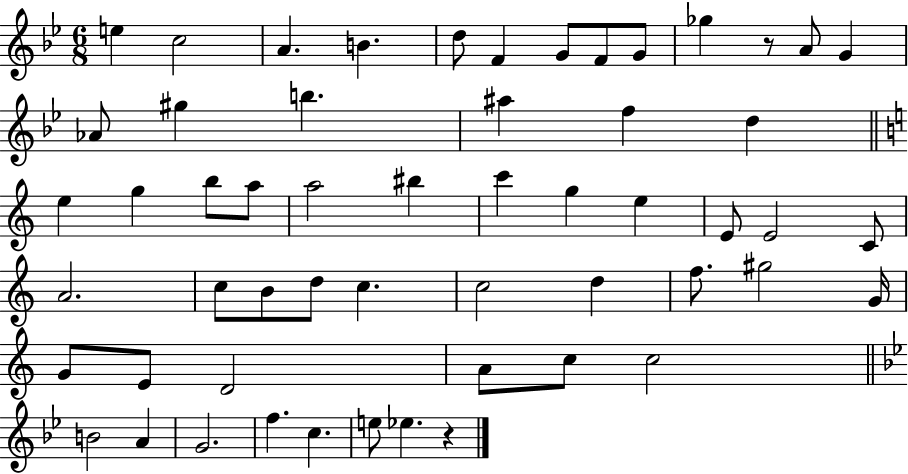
{
  \clef treble
  \numericTimeSignature
  \time 6/8
  \key bes \major
  e''4 c''2 | a'4. b'4. | d''8 f'4 g'8 f'8 g'8 | ges''4 r8 a'8 g'4 | \break aes'8 gis''4 b''4. | ais''4 f''4 d''4 | \bar "||" \break \key a \minor e''4 g''4 b''8 a''8 | a''2 bis''4 | c'''4 g''4 e''4 | e'8 e'2 c'8 | \break a'2. | c''8 b'8 d''8 c''4. | c''2 d''4 | f''8. gis''2 g'16 | \break g'8 e'8 d'2 | a'8 c''8 c''2 | \bar "||" \break \key g \minor b'2 a'4 | g'2. | f''4. c''4. | e''8 ees''4. r4 | \break \bar "|."
}